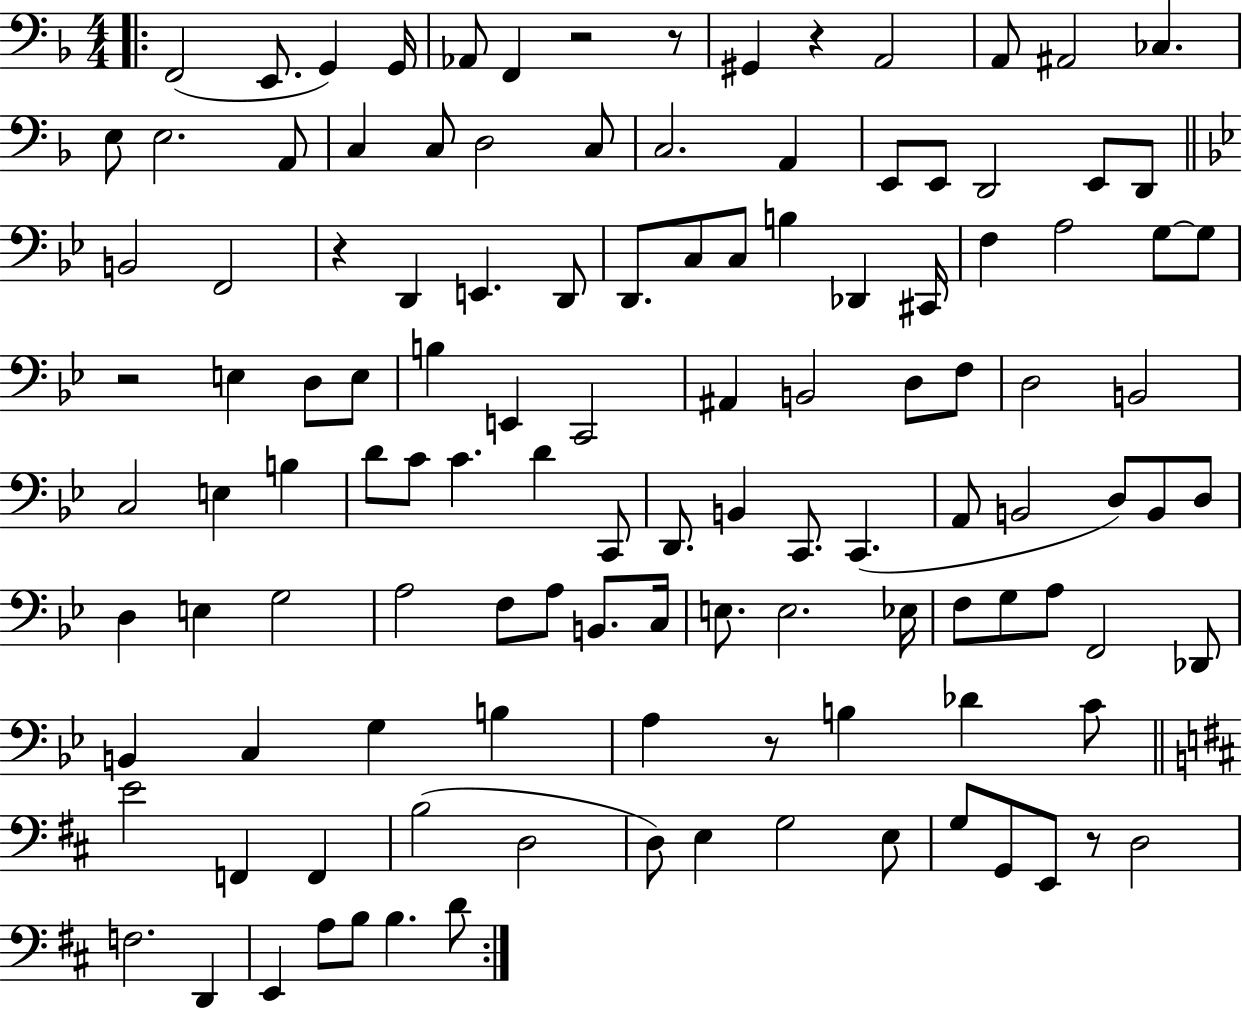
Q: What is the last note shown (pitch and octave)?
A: D4